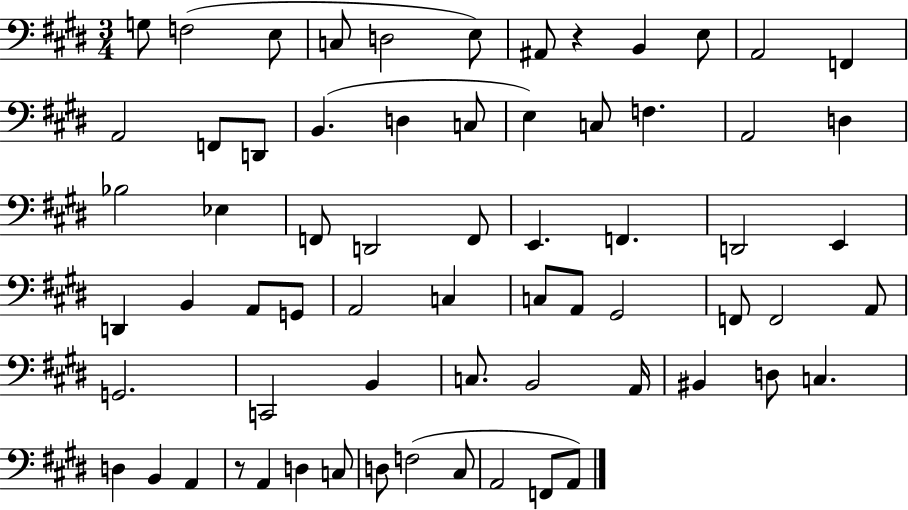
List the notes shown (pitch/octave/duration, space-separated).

G3/e F3/h E3/e C3/e D3/h E3/e A#2/e R/q B2/q E3/e A2/h F2/q A2/h F2/e D2/e B2/q. D3/q C3/e E3/q C3/e F3/q. A2/h D3/q Bb3/h Eb3/q F2/e D2/h F2/e E2/q. F2/q. D2/h E2/q D2/q B2/q A2/e G2/e A2/h C3/q C3/e A2/e G#2/h F2/e F2/h A2/e G2/h. C2/h B2/q C3/e. B2/h A2/s B#2/q D3/e C3/q. D3/q B2/q A2/q R/e A2/q D3/q C3/e D3/e F3/h C#3/e A2/h F2/e A2/e